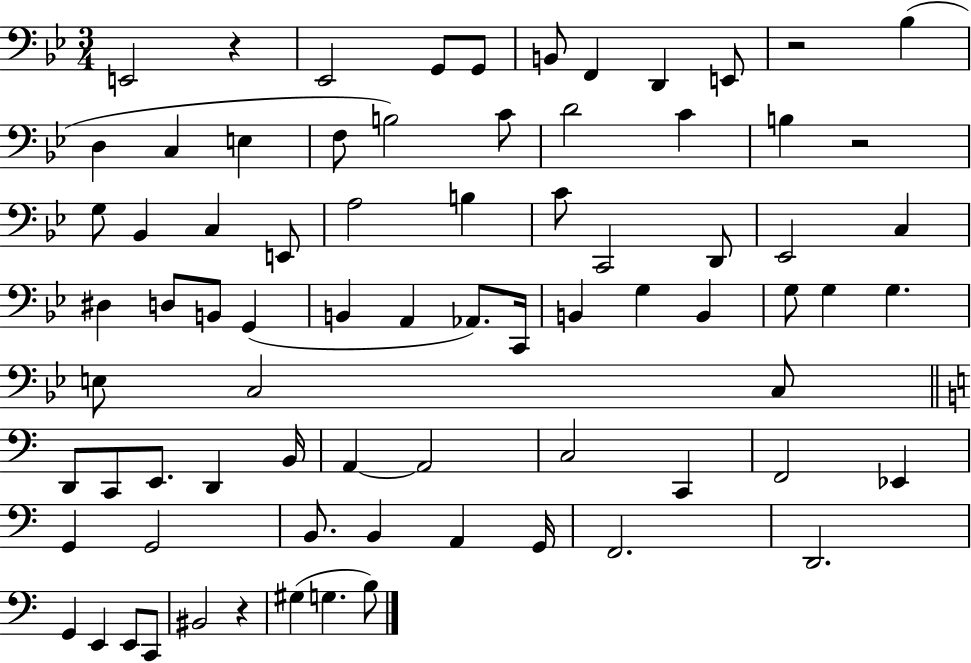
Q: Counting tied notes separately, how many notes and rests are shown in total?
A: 77